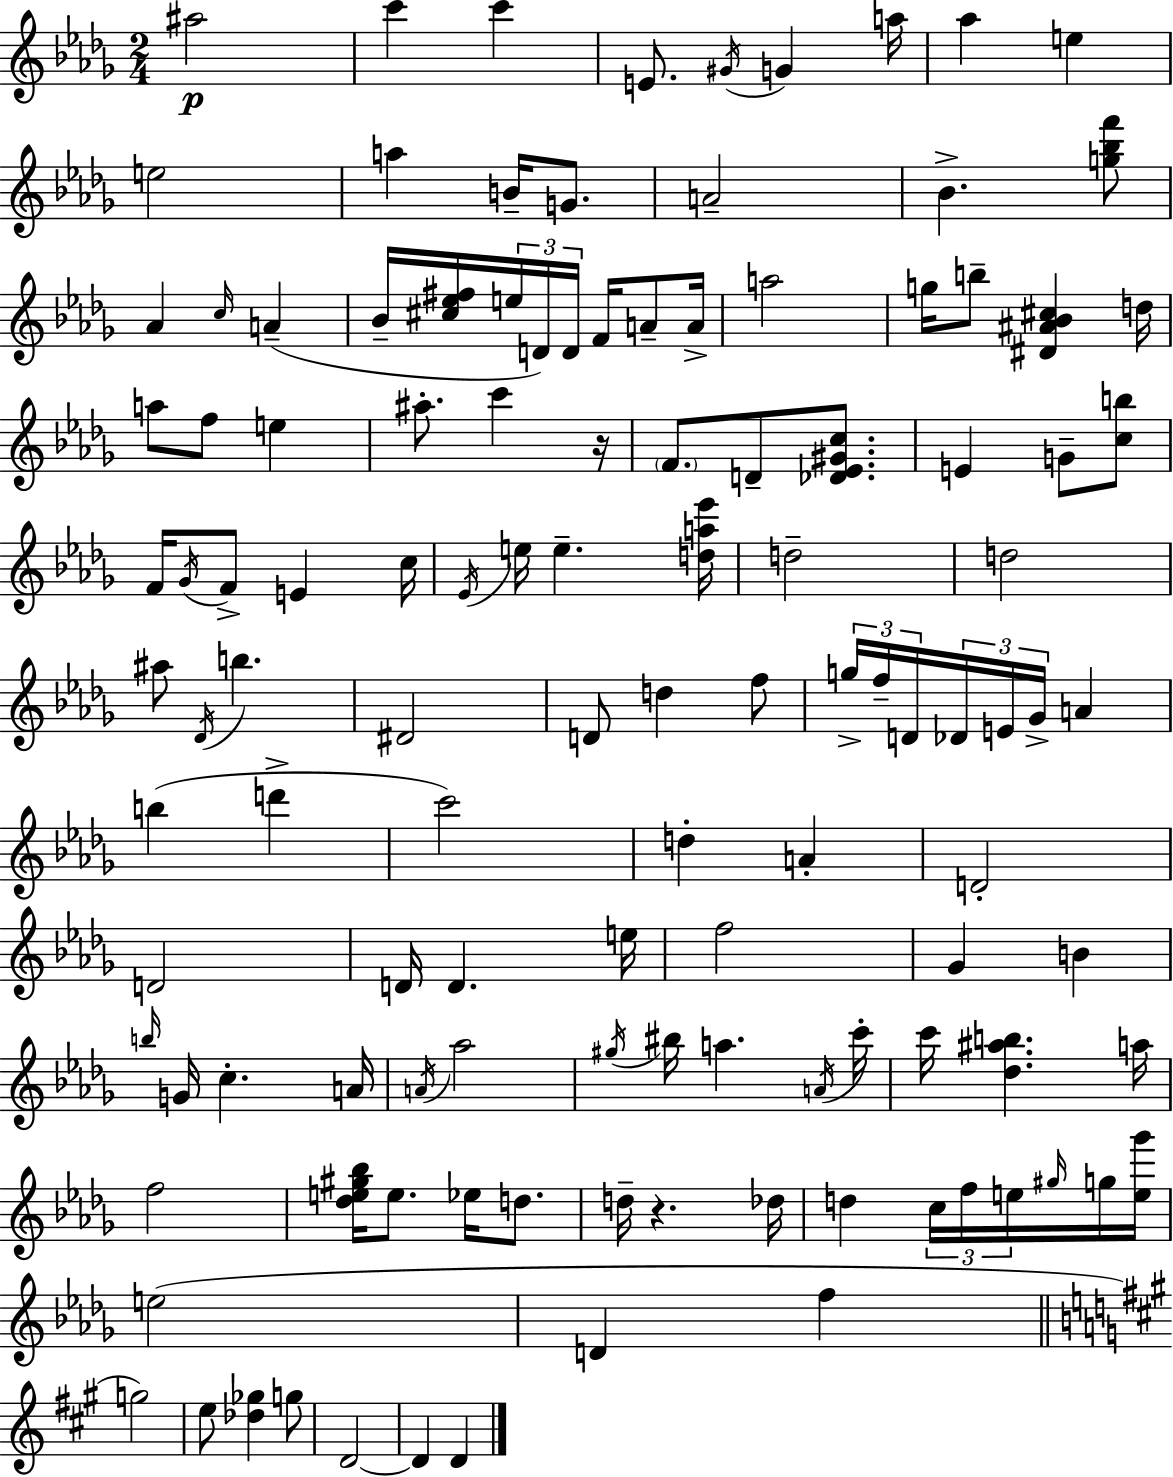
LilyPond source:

{
  \clef treble
  \numericTimeSignature
  \time 2/4
  \key bes \minor
  ais''2\p | c'''4 c'''4 | e'8. \acciaccatura { gis'16 } g'4 a''16 | aes''4 e''4 | \break e''2 | a''4 b'16-- g'8. | a'2-- | bes'4.-> <g'' bes'' f'''>8 | \break aes'4 \grace { c''16 } a'4--( | bes'16-- <cis'' ees'' fis''>16 \tuplet 3/2 { e''16 d'16) d'16 } f'16 a'8-- a'16-> | a''2 | g''16 b''8-- <dis' ais' bes' cis''>4 d''16 | \break a''8 f''8 e''4 | ais''8.-. c'''4 r16 | \parenthesize f'8. d'8-- <des' ees' gis' c''>8. | e'4 g'8-- <c'' b''>8 | \break f'16 \acciaccatura { ges'16 } f'8-> e'4 c''16 | \acciaccatura { ees'16 } e''16 e''4.-- <d'' a'' ees'''>16 | d''2-- | d''2 | \break ais''8 \acciaccatura { des'16 } b''4. | dis'2 | d'8 d''4 f''8 | \tuplet 3/2 { g''16-> f''16-- d'16 } \tuplet 3/2 { des'16 e'16 ges'16-> } a'4 | \break b''4( d'''4-> | c'''2) | d''4-. a'4-. | d'2-. | \break d'2 | d'16 d'4. e''16 | f''2 | ges'4 b'4 | \break \grace { b''16 } g'16 c''4.-. a'16 | \acciaccatura { a'16 } aes''2 | \acciaccatura { gis''16 } bis''16 a''4. \acciaccatura { a'16 } c'''16-. | c'''16 <des'' ais'' b''>4. a''16 | \break f''2 | <des'' e'' gis'' bes''>16 e''8. ees''16 d''8. | d''16-- r4. des''16 | d''4 \tuplet 3/2 { c''16 f''16 e''16 } \grace { gis''16 } g''16 <e'' ges'''>16 | \break e''2( | d'4 f''4 | \bar "||" \break \key a \major g''2) | e''8 <des'' ges''>4 g''8 | d'2~ | d'4 d'4 | \break \bar "|."
}